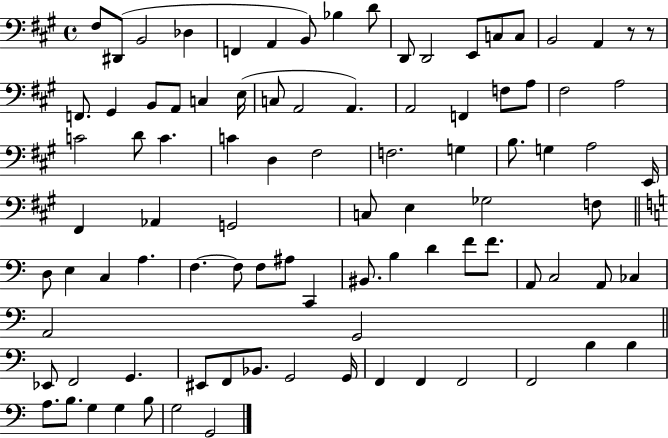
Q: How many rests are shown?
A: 2